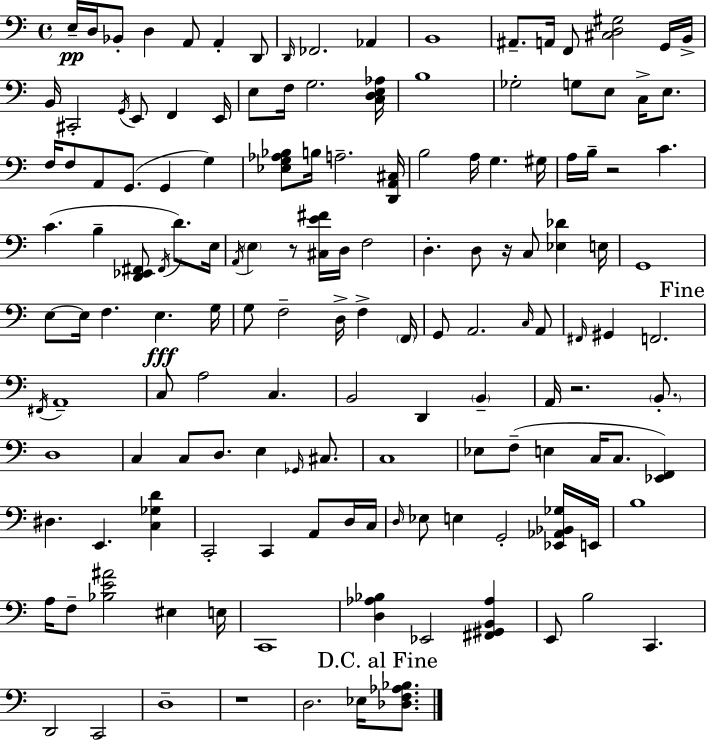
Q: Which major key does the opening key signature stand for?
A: C major